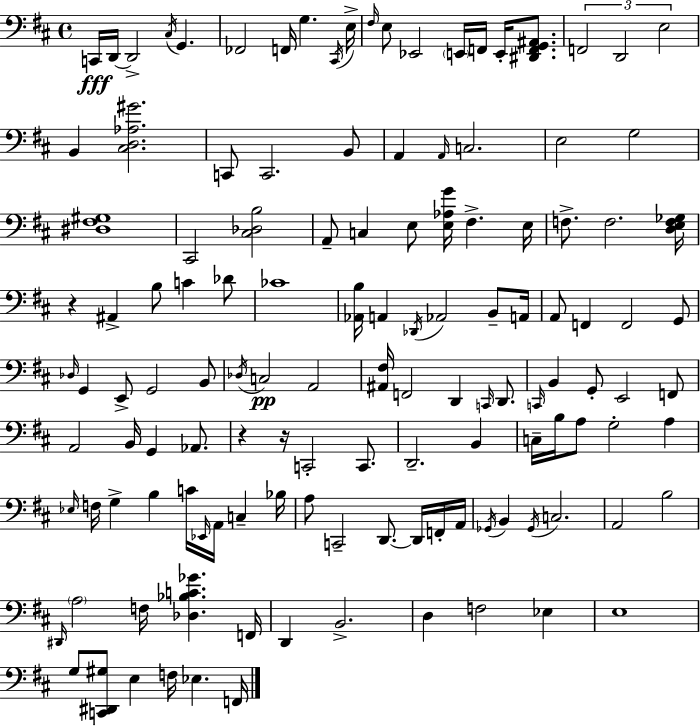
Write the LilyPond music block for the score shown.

{
  \clef bass
  \time 4/4
  \defaultTimeSignature
  \key d \major
  c,16\fff d,16~ d,2-> \acciaccatura { cis16 } g,4. | fes,2 f,16 g4. \acciaccatura { cis,16 } e16-> | \grace { fis16 } e8 ees,2 \parenthesize e,16 f,16 e,16-. <dis, f, g, ais,>8. | \tuplet 3/2 { f,2 d,2 e2 } | \break b,4 <cis d aes gis'>2. | c,8 c,2. b,8 | a,4 \grace { a,16 } c2. | e2 g2 | \break <dis fis gis>1 | cis,2 <cis des b>2 | a,8-- c4 e8 <e aes g'>16 fis4.-> e16 | f8.-> f2. <d e f ges>16 | \break r4 ais,4-> b8 c'4 des'8 | ces'1 | <aes, b>16 a,4 \acciaccatura { des,16 } aes,2 b,8-- a,16 | a,8 f,4 f,2 g,8 | \break \grace { des16 } g,4 e,8-> g,2 b,8 | \acciaccatura { des16 } c2\pp a,2 | <ais, fis>16 f,2 d,4 \grace { c,16 } d,8. | \grace { c,16 } b,4 g,8-. e,2 f,8 | \break a,2 b,16 g,4 aes,8. | r4 r16 c,2-. c,8. | d,2.-- b,4 | c16-- b16 a8 g2-. a4 | \break \grace { ees16 } f16 g4-> b4 c'16 \grace { ees,16 } a,16 c4-- bes16 | a8 c,2-- d,8.~ d,16 f,16-. a,16 | \acciaccatura { ges,16 } b,4 \acciaccatura { ges,16 } c2. | a,2 b2 | \break \grace { dis,16 } \parenthesize a2 f16 <des bes c' ges'>4. f,16 | d,4 b,2.-> | d4 f2 ees4 | e1 | \break g8 <c, dis, gis>8 e4 f16 ees4. f,16 | \bar "|."
}